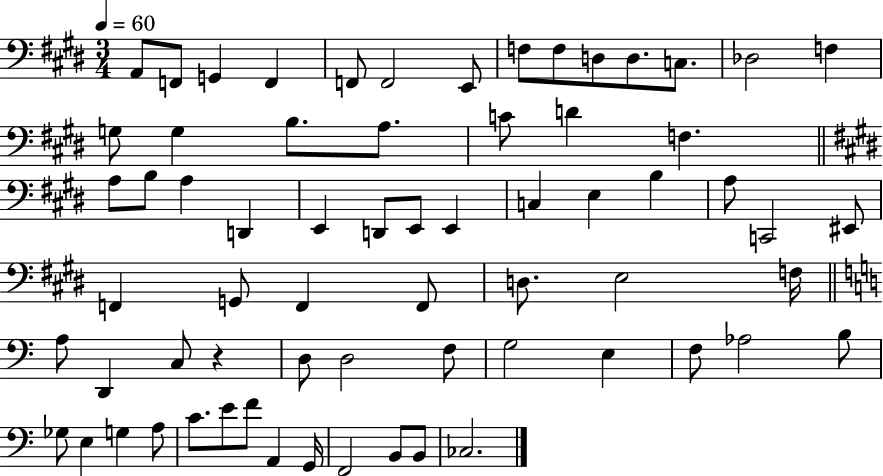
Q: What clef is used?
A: bass